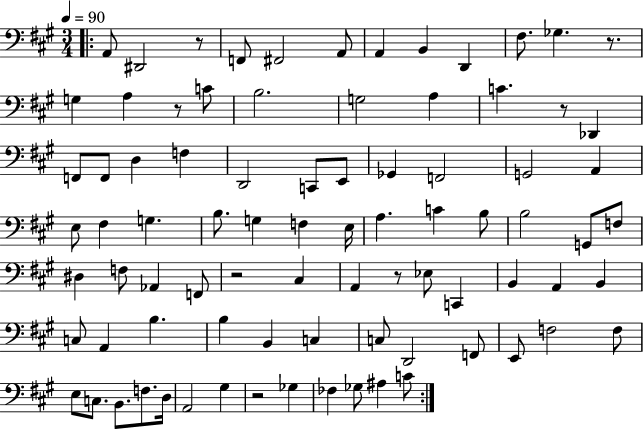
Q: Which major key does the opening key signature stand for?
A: A major